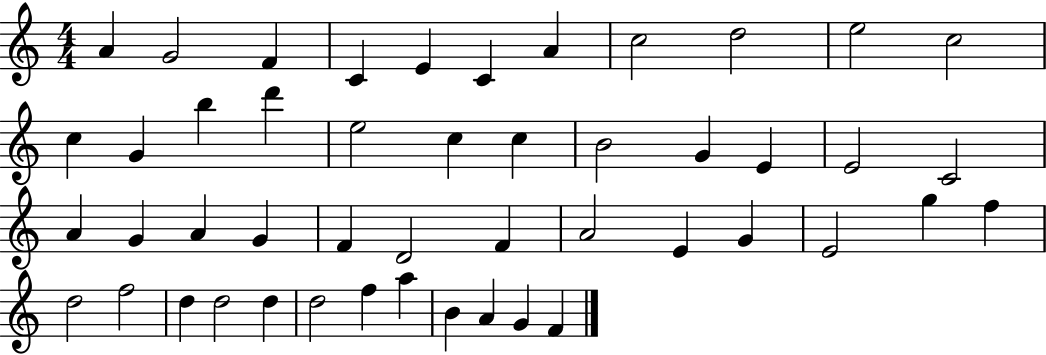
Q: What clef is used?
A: treble